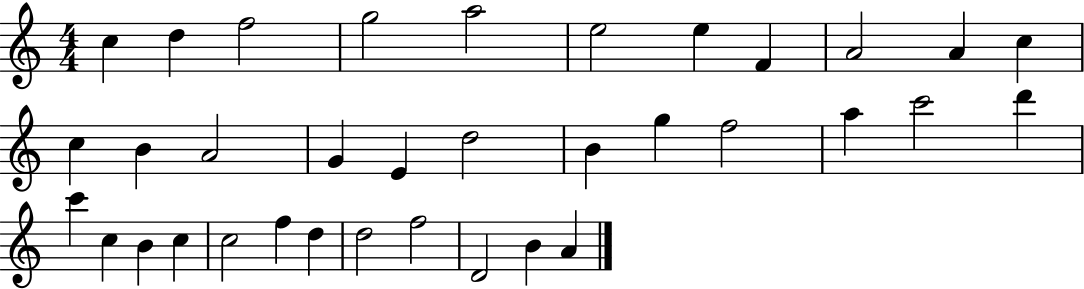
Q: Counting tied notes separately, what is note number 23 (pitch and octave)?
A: D6